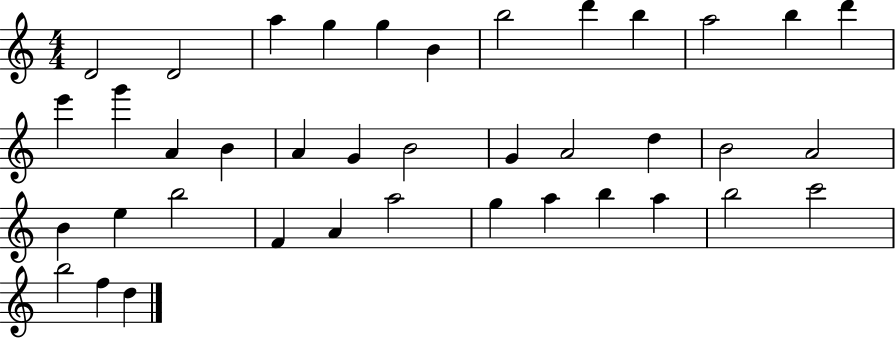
X:1
T:
M:4/4
L:1/8
K:C
D4 D4 | a2 g2 g2 B2 | b4 d'2 b2 | a4 b2 d'2 |
e'2 g'2 A2 B2 | A2 G2 B4 | G2 A4 d2 | B4 A4 |
B2 e2 b4 | F2 A2 a4 | g2 a2 b2 a2 | b4 c'4 |
b4 f2 d2 |]